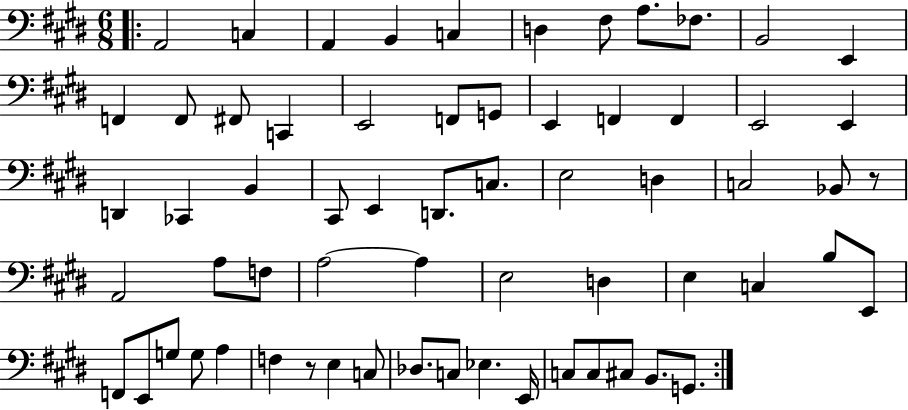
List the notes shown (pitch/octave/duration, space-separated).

A2/h C3/q A2/q B2/q C3/q D3/q F#3/e A3/e. Fb3/e. B2/h E2/q F2/q F2/e F#2/e C2/q E2/h F2/e G2/e E2/q F2/q F2/q E2/h E2/q D2/q Cb2/q B2/q C#2/e E2/q D2/e. C3/e. E3/h D3/q C3/h Bb2/e R/e A2/h A3/e F3/e A3/h A3/q E3/h D3/q E3/q C3/q B3/e E2/e F2/e E2/e G3/e G3/e A3/q F3/q R/e E3/q C3/e Db3/e. C3/e Eb3/q. E2/s C3/e C3/e C#3/e B2/e. G2/e.